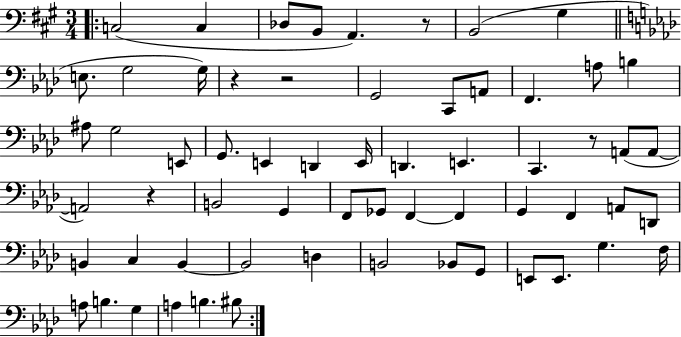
{
  \clef bass
  \numericTimeSignature
  \time 3/4
  \key a \major
  \repeat volta 2 { \bar ".|:" c2( c4 | des8 b,8 a,4.) r8 | b,2( gis4 | \bar "||" \break \key aes \major e8. g2 g16) | r4 r2 | g,2 c,8 a,8 | f,4. a8 b4 | \break ais8 g2 e,8 | g,8. e,4 d,4 e,16 | d,4. e,4. | c,4. r8 a,8( a,8~ | \break a,2) r4 | b,2 g,4 | f,8 ges,8 f,4~ f,4 | g,4 f,4 a,8 d,8 | \break b,4 c4 b,4~ | b,2 d4 | b,2 bes,8 g,8 | e,8 e,8. g4. f16 | \break a8 b4. g4 | a4 b4. bis8 | }
}